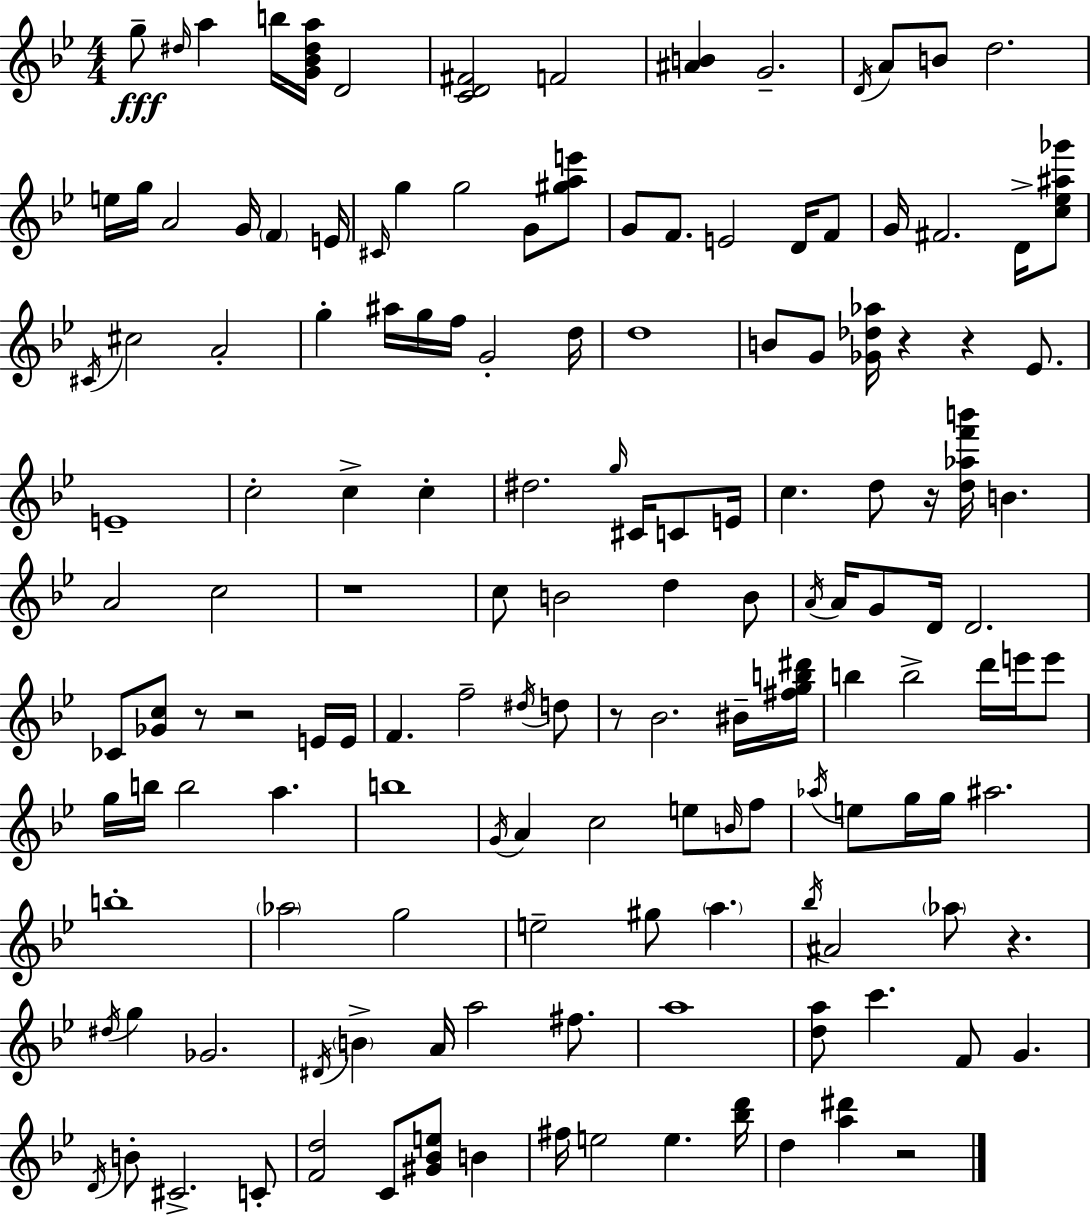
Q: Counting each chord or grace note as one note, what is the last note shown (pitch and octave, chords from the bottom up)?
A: [A5,D#6]